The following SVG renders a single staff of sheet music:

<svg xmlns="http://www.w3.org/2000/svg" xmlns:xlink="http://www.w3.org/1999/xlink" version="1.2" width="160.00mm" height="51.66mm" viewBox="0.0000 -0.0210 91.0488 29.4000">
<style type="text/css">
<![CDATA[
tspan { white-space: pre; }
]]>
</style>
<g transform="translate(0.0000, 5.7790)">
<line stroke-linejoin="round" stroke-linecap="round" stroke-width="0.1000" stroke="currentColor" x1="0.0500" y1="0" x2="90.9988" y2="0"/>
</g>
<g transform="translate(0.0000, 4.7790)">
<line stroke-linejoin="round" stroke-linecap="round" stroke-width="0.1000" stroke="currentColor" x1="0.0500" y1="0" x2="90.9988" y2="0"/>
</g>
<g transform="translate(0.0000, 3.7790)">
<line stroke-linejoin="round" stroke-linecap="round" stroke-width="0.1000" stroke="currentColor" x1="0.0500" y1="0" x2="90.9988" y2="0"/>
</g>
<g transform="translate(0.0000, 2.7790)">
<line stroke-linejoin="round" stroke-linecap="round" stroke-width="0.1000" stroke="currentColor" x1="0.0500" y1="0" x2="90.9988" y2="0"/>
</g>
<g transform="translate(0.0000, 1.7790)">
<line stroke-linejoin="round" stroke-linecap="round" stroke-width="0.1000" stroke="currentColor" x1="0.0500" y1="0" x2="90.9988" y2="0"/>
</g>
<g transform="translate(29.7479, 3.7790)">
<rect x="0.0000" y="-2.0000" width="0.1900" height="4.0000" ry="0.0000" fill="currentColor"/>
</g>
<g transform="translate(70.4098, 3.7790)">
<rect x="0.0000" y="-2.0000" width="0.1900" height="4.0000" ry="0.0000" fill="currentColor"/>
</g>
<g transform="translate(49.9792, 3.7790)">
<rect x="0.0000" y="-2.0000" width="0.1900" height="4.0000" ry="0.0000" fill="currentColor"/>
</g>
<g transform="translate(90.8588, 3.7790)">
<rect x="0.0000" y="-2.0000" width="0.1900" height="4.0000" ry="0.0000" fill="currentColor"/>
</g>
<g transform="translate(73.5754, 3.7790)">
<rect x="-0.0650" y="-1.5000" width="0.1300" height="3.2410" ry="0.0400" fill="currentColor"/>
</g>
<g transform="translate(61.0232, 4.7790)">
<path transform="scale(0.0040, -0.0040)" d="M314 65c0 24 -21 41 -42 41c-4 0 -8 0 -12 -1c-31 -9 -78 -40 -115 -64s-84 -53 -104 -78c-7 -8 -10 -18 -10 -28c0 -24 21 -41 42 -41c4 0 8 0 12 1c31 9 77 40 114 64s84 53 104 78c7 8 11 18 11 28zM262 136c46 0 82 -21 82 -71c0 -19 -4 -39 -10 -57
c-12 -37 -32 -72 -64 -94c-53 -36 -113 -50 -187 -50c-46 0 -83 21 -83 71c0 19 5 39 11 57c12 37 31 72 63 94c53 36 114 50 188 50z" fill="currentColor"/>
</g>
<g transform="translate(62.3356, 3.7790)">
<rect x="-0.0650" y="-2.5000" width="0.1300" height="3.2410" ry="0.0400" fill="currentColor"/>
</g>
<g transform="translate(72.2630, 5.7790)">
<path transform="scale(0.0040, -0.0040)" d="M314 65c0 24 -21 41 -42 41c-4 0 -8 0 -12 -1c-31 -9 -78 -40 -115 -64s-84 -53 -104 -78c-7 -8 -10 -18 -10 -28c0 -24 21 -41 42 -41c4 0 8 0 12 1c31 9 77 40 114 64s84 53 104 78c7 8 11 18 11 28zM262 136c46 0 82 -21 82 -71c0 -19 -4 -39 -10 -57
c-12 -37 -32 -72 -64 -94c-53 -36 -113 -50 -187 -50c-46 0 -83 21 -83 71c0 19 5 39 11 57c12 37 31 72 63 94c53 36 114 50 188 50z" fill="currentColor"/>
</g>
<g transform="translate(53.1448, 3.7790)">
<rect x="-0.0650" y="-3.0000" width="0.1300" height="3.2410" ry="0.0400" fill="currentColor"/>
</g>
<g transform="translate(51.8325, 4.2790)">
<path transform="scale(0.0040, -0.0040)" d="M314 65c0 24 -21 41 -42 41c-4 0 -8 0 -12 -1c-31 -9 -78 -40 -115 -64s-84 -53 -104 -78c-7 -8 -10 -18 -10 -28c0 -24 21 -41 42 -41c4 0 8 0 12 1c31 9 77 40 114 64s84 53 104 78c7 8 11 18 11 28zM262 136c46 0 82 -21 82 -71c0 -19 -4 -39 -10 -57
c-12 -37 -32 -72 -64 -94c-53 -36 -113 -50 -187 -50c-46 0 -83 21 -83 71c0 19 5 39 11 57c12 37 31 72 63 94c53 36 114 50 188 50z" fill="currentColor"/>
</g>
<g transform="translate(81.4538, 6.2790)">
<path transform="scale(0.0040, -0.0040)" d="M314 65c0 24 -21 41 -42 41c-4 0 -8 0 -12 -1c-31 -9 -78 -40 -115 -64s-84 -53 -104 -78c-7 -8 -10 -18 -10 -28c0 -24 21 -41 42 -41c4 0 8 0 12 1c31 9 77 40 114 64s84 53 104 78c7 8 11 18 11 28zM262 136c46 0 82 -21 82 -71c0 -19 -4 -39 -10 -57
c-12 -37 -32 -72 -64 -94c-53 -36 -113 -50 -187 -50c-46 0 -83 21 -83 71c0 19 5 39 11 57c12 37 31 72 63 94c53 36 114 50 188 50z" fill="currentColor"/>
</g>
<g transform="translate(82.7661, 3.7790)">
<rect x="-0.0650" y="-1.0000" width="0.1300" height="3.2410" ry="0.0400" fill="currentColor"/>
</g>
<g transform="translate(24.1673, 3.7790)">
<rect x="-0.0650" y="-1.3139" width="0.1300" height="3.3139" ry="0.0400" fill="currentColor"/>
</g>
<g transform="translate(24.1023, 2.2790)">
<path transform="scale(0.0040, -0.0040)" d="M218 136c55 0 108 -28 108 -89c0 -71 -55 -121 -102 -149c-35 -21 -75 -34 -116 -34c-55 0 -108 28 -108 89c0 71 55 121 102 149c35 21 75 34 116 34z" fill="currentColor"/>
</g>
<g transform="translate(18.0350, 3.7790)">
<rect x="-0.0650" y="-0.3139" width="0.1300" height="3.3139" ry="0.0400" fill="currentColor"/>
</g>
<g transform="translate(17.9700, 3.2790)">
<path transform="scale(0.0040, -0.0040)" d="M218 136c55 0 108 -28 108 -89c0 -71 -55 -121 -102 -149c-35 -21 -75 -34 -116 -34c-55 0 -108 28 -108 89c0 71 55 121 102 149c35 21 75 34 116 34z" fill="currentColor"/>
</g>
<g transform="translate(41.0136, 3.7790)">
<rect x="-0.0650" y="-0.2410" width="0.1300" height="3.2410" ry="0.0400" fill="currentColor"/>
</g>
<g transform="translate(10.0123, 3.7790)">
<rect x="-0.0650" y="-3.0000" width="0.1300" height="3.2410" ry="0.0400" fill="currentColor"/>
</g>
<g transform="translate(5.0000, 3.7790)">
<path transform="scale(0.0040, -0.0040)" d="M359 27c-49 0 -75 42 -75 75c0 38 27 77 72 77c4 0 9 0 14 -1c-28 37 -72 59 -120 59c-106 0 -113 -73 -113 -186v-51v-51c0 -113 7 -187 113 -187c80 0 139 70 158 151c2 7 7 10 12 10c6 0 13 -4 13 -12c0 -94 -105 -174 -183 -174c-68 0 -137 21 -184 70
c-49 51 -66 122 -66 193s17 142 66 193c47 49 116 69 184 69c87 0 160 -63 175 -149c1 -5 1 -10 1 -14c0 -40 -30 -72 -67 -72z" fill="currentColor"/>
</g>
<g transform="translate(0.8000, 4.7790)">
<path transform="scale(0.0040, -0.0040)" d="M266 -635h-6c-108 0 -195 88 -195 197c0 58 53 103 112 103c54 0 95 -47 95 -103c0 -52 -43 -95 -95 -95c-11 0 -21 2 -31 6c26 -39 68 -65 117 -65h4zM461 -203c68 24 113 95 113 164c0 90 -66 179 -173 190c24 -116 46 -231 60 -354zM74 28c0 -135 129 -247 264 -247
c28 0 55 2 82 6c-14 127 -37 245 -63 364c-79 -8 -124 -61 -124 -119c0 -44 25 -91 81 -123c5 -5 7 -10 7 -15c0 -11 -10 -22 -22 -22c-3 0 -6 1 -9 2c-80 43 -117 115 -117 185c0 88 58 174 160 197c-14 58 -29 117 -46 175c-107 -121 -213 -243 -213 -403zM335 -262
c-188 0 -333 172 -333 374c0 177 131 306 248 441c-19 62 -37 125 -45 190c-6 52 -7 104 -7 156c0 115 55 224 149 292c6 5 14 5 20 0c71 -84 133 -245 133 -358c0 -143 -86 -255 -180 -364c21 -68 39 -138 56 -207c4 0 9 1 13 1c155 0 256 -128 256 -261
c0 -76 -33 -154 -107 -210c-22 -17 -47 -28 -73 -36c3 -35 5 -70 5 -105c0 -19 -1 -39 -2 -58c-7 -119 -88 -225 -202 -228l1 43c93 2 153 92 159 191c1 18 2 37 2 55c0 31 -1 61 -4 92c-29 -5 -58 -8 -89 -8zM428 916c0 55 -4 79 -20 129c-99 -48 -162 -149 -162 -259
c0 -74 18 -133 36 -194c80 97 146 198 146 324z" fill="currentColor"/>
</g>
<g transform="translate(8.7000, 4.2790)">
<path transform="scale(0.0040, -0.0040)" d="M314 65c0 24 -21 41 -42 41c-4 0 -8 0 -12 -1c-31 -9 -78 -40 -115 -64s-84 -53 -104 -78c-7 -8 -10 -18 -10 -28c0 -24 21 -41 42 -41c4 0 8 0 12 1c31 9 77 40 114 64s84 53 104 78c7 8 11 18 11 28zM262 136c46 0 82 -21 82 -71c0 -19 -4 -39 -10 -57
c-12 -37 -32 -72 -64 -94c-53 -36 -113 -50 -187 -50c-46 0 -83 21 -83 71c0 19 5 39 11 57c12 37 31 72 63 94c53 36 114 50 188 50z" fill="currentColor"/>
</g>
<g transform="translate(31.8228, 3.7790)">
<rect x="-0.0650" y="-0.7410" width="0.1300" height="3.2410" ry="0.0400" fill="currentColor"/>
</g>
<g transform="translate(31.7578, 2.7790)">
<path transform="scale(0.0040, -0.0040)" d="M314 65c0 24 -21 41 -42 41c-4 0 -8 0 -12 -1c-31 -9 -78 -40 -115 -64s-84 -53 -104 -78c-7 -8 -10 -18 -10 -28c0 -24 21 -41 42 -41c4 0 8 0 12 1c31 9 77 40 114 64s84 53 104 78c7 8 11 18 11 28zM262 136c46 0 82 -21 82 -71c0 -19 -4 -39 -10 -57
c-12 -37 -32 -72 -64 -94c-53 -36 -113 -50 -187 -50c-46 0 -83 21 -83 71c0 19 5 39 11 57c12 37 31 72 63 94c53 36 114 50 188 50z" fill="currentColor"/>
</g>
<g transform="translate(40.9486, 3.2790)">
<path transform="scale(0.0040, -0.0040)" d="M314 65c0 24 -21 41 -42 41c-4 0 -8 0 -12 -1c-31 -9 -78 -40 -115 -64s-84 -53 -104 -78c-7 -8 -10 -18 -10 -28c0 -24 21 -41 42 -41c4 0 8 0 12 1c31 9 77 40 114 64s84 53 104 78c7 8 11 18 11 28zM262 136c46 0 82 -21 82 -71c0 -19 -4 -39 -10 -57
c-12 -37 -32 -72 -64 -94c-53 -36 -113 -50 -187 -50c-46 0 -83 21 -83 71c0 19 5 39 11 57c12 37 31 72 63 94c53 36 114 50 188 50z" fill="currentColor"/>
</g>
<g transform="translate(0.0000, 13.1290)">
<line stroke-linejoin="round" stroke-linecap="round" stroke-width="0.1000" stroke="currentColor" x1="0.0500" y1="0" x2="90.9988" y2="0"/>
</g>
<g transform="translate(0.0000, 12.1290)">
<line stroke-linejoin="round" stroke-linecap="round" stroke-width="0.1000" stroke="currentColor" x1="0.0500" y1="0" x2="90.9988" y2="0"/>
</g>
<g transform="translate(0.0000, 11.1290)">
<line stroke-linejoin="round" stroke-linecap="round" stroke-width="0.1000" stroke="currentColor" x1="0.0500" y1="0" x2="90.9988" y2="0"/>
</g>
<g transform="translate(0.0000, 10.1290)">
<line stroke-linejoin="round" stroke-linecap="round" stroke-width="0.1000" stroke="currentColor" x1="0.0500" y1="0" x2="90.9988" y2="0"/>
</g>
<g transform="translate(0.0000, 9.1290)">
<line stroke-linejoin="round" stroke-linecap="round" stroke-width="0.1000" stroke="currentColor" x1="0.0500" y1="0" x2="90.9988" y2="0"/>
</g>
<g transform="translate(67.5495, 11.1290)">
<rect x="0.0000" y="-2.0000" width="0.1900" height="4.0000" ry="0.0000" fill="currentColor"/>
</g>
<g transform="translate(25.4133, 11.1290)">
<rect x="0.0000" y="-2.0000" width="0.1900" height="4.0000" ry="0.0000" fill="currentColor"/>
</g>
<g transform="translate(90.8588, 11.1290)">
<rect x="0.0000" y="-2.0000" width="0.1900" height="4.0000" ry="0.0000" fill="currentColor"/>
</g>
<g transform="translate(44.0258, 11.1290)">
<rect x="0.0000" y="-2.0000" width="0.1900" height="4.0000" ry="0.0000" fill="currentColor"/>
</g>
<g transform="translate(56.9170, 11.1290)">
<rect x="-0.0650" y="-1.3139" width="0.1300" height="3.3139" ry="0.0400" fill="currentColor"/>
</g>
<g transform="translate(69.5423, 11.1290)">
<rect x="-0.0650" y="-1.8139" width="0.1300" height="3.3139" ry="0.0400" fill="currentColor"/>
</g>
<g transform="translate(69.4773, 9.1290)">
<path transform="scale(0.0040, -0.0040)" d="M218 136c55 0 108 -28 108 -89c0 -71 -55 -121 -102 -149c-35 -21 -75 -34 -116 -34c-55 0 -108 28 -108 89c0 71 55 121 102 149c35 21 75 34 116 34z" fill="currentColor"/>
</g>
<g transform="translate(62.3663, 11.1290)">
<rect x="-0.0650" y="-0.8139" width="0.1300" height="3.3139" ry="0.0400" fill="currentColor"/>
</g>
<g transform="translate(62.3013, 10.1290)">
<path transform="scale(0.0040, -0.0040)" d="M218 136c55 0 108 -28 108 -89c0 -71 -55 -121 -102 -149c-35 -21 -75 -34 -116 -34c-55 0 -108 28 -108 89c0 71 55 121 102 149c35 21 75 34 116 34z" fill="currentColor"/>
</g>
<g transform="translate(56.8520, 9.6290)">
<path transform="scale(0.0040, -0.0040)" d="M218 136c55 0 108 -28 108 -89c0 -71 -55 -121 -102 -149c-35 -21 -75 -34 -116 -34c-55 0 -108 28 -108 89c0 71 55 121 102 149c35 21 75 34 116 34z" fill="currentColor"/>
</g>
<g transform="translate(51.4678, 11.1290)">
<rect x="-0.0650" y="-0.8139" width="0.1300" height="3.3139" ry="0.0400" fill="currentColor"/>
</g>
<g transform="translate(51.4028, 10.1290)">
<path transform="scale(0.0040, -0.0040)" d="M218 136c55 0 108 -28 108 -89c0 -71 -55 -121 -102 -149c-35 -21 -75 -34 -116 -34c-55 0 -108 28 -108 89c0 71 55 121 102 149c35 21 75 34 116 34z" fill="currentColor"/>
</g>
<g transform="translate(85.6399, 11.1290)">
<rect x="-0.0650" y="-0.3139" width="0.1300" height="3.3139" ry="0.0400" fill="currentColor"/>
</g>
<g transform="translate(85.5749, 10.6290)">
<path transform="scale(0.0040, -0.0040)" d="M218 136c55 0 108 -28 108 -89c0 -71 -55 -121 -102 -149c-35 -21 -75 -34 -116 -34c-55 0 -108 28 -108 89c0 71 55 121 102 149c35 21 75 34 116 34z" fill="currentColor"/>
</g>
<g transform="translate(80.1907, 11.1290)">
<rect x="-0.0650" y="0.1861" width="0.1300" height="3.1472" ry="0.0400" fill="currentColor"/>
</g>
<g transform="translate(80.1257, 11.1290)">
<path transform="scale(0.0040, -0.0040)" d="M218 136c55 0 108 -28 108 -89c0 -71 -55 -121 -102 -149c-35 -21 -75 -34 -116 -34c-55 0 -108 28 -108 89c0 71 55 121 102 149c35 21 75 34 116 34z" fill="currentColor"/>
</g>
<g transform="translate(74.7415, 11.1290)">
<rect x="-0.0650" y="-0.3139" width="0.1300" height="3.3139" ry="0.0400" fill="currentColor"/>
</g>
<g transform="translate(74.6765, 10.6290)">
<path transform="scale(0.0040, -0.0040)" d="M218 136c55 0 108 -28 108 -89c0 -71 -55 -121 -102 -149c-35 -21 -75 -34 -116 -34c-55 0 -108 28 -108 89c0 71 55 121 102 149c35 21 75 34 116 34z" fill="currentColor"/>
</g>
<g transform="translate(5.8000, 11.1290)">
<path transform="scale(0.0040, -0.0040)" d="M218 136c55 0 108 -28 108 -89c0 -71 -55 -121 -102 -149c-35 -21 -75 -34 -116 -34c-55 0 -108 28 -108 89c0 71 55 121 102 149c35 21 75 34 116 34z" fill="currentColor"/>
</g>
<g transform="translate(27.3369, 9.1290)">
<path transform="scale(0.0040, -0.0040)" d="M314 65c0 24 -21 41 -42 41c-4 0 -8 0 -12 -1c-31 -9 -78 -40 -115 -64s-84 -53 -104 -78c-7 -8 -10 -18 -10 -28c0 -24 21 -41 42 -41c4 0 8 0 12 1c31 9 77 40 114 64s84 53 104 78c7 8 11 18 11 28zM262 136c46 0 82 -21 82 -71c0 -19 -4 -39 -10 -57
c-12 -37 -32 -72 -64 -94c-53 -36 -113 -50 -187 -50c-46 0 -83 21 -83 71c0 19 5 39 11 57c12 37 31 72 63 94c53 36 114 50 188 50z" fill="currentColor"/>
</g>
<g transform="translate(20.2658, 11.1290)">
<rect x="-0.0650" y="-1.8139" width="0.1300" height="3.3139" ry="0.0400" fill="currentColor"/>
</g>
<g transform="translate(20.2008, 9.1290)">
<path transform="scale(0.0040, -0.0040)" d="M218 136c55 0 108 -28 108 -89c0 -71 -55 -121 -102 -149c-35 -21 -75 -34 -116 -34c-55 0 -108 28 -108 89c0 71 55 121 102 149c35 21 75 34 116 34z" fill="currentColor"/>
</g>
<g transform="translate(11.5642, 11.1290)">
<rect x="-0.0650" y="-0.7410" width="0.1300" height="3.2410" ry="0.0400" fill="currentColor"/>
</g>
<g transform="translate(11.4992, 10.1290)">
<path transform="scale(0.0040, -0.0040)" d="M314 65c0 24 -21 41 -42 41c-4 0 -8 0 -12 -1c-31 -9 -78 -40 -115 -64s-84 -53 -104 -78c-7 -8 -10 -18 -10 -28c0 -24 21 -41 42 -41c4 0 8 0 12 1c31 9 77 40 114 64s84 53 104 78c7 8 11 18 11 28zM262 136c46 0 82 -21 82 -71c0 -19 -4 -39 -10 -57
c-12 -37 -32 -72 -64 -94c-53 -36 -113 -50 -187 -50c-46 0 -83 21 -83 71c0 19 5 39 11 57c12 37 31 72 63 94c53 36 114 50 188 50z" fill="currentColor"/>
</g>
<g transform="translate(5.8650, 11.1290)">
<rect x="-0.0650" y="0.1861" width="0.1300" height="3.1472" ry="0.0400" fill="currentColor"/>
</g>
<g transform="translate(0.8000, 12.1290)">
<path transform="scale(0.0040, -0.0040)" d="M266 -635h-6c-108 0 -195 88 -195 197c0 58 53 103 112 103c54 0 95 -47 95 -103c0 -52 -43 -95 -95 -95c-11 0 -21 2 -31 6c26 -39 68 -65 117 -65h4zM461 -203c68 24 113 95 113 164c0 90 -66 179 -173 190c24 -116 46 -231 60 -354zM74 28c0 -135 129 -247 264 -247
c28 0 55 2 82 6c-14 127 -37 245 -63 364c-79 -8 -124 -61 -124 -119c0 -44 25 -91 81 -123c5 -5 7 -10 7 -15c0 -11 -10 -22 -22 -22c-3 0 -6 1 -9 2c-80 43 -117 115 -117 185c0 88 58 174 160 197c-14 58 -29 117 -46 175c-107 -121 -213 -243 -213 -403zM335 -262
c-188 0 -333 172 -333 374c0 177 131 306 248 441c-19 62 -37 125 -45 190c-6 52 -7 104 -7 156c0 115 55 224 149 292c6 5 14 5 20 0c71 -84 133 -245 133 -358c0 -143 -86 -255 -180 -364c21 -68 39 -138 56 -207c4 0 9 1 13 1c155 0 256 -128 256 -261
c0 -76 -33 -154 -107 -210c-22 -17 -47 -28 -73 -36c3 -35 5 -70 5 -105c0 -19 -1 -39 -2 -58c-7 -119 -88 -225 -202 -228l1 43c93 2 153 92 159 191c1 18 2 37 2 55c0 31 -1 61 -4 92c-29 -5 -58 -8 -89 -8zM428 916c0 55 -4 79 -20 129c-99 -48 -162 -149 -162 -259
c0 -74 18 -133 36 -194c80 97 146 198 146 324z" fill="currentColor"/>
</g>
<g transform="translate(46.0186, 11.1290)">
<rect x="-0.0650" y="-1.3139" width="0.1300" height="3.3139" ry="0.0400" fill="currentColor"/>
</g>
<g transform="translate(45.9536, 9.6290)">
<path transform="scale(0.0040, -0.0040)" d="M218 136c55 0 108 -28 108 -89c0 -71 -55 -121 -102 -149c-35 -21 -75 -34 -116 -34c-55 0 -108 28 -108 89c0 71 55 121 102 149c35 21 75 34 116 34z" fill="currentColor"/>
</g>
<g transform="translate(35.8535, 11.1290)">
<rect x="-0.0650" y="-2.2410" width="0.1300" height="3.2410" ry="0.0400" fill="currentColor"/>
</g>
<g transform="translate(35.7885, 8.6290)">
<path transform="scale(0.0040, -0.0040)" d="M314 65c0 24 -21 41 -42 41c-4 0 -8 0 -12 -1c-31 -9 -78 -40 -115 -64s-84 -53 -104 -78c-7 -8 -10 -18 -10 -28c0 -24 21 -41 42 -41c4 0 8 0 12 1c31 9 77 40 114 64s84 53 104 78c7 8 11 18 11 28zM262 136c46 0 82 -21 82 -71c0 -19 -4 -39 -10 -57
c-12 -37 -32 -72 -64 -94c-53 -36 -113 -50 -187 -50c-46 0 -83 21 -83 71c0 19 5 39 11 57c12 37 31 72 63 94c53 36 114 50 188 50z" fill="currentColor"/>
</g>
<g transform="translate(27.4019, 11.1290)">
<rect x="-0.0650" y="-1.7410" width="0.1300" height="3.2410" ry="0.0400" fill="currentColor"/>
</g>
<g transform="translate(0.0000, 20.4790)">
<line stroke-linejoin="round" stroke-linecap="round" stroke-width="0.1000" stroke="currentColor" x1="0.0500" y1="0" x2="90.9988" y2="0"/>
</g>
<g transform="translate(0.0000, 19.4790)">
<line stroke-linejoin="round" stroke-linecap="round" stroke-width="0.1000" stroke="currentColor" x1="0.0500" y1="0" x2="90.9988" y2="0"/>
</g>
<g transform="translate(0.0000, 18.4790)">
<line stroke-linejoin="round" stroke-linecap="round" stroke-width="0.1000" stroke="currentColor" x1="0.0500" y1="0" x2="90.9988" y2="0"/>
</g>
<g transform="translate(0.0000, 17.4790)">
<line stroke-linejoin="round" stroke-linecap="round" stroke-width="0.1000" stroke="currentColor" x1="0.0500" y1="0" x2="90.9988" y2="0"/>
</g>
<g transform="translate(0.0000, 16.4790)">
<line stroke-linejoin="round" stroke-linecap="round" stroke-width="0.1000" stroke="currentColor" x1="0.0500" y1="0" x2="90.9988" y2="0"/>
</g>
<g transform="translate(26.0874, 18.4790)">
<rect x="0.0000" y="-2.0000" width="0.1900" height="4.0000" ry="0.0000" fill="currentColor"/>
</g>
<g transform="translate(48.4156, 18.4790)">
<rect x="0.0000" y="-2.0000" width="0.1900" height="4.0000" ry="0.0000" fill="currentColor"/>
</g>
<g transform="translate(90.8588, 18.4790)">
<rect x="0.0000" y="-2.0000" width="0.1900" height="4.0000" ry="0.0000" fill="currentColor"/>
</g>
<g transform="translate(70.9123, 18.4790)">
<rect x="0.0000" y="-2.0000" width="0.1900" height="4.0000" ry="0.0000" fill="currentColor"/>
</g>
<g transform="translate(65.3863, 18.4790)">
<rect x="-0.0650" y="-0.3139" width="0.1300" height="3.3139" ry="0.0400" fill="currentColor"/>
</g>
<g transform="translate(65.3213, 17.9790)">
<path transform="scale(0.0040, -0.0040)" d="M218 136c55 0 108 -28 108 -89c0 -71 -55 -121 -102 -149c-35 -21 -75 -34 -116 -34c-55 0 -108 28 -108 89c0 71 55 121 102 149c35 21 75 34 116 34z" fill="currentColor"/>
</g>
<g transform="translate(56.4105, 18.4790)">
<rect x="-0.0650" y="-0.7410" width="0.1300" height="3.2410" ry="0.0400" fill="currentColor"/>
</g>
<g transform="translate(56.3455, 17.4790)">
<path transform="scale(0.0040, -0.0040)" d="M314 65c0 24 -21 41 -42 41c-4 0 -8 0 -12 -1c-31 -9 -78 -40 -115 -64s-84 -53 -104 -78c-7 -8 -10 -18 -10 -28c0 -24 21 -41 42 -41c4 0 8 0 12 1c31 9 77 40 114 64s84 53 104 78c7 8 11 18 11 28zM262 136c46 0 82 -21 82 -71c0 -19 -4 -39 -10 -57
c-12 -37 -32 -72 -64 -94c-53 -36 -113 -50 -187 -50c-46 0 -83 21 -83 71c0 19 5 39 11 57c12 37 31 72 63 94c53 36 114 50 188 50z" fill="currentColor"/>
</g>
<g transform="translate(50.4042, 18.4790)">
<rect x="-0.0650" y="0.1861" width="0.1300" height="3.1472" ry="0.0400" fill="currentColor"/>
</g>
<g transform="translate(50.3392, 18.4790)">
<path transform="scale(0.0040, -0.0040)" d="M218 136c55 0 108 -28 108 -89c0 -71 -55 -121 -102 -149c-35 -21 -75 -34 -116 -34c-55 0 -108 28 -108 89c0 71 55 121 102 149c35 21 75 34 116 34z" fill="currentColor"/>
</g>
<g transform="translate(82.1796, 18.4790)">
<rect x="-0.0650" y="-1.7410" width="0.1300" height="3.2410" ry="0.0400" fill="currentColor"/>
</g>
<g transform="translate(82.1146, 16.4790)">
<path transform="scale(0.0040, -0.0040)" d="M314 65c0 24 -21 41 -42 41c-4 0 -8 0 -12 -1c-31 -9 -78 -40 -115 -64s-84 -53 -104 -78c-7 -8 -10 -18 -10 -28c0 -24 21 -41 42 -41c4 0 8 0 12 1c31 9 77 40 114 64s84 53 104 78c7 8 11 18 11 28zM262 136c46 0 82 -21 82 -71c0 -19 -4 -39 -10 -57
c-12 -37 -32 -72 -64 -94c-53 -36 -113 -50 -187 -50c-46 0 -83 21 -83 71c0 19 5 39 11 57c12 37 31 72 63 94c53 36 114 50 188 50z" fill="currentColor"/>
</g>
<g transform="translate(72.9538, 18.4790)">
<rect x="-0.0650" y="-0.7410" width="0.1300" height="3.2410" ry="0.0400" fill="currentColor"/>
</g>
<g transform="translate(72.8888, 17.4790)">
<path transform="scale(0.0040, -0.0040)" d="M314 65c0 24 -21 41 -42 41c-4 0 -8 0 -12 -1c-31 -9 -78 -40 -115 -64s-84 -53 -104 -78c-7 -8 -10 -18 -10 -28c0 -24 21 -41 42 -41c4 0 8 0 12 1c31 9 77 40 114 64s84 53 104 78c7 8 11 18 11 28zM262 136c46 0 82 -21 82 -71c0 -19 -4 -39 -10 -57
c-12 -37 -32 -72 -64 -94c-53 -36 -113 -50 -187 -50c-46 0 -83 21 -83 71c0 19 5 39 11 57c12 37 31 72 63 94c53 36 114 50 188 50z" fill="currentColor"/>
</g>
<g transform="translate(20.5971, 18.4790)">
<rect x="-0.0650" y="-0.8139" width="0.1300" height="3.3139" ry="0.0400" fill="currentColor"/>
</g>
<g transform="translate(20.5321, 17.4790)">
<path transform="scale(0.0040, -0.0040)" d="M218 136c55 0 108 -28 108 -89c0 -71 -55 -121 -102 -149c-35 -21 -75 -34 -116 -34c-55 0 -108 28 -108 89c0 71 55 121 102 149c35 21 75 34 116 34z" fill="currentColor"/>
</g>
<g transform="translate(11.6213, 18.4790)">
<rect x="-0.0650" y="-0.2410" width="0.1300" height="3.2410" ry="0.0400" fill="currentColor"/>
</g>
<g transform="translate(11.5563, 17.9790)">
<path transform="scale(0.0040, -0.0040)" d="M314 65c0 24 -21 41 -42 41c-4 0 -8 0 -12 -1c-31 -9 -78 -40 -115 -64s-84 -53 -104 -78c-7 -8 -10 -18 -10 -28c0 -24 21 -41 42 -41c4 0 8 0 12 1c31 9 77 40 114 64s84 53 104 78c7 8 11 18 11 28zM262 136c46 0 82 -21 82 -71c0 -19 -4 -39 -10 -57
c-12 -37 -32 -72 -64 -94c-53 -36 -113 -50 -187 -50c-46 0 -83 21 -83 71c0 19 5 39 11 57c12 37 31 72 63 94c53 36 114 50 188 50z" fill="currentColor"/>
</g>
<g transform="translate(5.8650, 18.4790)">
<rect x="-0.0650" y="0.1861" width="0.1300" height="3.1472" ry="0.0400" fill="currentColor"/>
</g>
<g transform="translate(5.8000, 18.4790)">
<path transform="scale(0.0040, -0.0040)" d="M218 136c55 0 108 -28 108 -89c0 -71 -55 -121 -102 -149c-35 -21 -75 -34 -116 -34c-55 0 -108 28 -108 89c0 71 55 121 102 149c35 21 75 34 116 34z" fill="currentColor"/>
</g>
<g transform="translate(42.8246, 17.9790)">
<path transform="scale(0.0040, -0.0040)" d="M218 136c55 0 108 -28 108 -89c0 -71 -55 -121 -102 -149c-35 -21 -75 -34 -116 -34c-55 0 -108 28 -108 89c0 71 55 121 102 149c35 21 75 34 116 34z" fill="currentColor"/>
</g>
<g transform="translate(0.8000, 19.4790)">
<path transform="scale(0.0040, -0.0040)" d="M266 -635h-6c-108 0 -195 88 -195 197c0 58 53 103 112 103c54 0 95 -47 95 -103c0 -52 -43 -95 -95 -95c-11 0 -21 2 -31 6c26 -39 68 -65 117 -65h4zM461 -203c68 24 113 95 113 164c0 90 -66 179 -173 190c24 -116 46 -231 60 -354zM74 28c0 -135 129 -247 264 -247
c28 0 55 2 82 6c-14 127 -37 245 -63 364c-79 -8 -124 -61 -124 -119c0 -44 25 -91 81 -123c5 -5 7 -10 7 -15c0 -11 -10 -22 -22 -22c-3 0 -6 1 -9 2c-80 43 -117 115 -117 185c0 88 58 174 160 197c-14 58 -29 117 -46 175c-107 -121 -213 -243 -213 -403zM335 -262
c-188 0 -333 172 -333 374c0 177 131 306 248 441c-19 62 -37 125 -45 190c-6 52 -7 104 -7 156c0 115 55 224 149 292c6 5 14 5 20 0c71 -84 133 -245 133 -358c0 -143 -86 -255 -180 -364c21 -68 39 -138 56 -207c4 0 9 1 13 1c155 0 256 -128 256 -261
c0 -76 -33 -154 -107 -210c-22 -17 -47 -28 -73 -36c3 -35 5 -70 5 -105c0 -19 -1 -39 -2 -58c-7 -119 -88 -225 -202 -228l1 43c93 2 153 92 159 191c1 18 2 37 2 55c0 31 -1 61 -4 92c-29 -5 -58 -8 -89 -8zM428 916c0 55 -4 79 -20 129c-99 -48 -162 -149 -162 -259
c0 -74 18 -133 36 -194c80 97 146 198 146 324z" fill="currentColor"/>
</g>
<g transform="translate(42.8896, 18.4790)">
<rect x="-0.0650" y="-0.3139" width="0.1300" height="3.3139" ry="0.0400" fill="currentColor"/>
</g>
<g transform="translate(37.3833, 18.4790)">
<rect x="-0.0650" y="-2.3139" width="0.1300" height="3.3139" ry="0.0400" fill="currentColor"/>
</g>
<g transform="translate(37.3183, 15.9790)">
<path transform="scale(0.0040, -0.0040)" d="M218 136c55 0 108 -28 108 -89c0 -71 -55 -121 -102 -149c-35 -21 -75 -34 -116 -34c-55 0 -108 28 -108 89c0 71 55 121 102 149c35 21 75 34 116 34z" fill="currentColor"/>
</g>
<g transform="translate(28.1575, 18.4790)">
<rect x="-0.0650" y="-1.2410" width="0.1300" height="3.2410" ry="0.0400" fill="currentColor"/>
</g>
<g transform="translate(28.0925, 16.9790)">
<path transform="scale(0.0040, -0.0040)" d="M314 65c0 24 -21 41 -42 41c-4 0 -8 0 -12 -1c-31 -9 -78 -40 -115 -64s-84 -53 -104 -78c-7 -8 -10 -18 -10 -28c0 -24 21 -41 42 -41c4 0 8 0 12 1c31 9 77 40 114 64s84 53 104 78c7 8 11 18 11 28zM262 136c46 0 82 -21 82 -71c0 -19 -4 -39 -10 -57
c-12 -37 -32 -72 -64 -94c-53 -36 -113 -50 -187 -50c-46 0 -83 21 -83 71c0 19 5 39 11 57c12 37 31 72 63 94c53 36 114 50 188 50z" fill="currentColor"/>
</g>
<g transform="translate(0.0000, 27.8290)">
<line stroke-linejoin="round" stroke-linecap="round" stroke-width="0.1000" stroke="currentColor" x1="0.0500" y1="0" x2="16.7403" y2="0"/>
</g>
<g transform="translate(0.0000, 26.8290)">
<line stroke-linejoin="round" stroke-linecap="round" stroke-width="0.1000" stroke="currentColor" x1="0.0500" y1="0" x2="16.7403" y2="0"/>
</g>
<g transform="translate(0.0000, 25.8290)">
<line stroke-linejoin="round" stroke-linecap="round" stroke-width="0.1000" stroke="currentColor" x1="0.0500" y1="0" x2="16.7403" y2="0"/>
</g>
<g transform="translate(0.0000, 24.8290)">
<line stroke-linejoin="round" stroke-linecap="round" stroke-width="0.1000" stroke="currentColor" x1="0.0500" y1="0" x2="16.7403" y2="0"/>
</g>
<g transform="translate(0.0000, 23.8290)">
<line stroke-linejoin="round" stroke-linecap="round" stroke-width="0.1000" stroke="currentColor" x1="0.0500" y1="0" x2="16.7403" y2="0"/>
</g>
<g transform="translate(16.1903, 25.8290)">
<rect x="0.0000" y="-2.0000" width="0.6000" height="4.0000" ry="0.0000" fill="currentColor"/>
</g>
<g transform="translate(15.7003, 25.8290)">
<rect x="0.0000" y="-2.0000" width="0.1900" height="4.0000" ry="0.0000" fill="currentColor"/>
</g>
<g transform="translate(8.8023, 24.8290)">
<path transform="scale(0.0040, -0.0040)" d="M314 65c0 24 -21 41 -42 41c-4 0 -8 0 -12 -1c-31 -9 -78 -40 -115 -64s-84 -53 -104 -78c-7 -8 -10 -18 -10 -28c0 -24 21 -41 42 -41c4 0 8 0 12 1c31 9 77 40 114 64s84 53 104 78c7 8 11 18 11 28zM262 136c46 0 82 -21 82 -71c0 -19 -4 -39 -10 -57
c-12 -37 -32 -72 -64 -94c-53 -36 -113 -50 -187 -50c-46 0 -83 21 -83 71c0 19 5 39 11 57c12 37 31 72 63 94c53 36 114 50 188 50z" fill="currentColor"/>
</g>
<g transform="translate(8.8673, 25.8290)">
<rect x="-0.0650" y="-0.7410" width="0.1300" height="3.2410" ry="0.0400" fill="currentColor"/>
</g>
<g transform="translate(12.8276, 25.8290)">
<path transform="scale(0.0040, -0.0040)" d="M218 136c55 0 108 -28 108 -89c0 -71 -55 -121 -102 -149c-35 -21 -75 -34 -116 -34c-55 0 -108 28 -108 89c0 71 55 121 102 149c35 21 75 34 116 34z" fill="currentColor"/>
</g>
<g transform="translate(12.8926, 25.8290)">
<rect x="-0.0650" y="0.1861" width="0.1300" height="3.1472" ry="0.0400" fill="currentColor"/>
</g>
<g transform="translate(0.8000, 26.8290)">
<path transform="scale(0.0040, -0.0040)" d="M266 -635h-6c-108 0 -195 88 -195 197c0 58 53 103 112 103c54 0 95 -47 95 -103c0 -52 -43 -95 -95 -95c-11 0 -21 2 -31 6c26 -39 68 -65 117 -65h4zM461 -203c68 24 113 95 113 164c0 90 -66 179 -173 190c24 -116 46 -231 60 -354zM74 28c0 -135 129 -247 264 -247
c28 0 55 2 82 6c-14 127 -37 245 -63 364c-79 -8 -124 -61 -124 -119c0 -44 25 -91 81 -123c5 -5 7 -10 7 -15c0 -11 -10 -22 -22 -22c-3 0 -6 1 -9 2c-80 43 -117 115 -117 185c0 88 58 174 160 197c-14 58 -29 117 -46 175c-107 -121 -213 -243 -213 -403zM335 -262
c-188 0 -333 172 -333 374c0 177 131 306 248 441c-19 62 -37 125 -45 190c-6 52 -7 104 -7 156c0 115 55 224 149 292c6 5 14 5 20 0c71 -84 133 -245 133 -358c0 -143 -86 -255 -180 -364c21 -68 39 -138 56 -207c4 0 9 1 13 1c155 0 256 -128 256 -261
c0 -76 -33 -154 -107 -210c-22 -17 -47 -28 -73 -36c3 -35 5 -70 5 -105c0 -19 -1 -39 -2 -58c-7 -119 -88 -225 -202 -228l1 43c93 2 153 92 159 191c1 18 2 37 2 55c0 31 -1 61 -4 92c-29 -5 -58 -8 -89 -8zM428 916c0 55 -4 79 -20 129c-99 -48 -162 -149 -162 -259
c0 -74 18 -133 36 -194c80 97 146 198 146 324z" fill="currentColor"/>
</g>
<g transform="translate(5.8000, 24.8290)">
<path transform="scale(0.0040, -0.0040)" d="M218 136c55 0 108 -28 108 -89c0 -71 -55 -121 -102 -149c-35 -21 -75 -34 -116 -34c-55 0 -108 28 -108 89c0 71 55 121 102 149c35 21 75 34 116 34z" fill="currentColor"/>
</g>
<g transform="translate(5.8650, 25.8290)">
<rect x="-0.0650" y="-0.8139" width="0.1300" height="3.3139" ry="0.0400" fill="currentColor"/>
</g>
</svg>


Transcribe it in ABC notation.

X:1
T:
M:C
L:1/8
K:C
A4 c2 e2 | d4 c4 | A4 G4 | E4 D4 |
B2 d4 f2 | f4 g4 | e2 d2 e2 d2 | f2 c2 B2 c2 |
B2 c4 d2 | e4 g2 c2 | B2 d4 c2 | d4 f4 |
d2 d4 B2 |]